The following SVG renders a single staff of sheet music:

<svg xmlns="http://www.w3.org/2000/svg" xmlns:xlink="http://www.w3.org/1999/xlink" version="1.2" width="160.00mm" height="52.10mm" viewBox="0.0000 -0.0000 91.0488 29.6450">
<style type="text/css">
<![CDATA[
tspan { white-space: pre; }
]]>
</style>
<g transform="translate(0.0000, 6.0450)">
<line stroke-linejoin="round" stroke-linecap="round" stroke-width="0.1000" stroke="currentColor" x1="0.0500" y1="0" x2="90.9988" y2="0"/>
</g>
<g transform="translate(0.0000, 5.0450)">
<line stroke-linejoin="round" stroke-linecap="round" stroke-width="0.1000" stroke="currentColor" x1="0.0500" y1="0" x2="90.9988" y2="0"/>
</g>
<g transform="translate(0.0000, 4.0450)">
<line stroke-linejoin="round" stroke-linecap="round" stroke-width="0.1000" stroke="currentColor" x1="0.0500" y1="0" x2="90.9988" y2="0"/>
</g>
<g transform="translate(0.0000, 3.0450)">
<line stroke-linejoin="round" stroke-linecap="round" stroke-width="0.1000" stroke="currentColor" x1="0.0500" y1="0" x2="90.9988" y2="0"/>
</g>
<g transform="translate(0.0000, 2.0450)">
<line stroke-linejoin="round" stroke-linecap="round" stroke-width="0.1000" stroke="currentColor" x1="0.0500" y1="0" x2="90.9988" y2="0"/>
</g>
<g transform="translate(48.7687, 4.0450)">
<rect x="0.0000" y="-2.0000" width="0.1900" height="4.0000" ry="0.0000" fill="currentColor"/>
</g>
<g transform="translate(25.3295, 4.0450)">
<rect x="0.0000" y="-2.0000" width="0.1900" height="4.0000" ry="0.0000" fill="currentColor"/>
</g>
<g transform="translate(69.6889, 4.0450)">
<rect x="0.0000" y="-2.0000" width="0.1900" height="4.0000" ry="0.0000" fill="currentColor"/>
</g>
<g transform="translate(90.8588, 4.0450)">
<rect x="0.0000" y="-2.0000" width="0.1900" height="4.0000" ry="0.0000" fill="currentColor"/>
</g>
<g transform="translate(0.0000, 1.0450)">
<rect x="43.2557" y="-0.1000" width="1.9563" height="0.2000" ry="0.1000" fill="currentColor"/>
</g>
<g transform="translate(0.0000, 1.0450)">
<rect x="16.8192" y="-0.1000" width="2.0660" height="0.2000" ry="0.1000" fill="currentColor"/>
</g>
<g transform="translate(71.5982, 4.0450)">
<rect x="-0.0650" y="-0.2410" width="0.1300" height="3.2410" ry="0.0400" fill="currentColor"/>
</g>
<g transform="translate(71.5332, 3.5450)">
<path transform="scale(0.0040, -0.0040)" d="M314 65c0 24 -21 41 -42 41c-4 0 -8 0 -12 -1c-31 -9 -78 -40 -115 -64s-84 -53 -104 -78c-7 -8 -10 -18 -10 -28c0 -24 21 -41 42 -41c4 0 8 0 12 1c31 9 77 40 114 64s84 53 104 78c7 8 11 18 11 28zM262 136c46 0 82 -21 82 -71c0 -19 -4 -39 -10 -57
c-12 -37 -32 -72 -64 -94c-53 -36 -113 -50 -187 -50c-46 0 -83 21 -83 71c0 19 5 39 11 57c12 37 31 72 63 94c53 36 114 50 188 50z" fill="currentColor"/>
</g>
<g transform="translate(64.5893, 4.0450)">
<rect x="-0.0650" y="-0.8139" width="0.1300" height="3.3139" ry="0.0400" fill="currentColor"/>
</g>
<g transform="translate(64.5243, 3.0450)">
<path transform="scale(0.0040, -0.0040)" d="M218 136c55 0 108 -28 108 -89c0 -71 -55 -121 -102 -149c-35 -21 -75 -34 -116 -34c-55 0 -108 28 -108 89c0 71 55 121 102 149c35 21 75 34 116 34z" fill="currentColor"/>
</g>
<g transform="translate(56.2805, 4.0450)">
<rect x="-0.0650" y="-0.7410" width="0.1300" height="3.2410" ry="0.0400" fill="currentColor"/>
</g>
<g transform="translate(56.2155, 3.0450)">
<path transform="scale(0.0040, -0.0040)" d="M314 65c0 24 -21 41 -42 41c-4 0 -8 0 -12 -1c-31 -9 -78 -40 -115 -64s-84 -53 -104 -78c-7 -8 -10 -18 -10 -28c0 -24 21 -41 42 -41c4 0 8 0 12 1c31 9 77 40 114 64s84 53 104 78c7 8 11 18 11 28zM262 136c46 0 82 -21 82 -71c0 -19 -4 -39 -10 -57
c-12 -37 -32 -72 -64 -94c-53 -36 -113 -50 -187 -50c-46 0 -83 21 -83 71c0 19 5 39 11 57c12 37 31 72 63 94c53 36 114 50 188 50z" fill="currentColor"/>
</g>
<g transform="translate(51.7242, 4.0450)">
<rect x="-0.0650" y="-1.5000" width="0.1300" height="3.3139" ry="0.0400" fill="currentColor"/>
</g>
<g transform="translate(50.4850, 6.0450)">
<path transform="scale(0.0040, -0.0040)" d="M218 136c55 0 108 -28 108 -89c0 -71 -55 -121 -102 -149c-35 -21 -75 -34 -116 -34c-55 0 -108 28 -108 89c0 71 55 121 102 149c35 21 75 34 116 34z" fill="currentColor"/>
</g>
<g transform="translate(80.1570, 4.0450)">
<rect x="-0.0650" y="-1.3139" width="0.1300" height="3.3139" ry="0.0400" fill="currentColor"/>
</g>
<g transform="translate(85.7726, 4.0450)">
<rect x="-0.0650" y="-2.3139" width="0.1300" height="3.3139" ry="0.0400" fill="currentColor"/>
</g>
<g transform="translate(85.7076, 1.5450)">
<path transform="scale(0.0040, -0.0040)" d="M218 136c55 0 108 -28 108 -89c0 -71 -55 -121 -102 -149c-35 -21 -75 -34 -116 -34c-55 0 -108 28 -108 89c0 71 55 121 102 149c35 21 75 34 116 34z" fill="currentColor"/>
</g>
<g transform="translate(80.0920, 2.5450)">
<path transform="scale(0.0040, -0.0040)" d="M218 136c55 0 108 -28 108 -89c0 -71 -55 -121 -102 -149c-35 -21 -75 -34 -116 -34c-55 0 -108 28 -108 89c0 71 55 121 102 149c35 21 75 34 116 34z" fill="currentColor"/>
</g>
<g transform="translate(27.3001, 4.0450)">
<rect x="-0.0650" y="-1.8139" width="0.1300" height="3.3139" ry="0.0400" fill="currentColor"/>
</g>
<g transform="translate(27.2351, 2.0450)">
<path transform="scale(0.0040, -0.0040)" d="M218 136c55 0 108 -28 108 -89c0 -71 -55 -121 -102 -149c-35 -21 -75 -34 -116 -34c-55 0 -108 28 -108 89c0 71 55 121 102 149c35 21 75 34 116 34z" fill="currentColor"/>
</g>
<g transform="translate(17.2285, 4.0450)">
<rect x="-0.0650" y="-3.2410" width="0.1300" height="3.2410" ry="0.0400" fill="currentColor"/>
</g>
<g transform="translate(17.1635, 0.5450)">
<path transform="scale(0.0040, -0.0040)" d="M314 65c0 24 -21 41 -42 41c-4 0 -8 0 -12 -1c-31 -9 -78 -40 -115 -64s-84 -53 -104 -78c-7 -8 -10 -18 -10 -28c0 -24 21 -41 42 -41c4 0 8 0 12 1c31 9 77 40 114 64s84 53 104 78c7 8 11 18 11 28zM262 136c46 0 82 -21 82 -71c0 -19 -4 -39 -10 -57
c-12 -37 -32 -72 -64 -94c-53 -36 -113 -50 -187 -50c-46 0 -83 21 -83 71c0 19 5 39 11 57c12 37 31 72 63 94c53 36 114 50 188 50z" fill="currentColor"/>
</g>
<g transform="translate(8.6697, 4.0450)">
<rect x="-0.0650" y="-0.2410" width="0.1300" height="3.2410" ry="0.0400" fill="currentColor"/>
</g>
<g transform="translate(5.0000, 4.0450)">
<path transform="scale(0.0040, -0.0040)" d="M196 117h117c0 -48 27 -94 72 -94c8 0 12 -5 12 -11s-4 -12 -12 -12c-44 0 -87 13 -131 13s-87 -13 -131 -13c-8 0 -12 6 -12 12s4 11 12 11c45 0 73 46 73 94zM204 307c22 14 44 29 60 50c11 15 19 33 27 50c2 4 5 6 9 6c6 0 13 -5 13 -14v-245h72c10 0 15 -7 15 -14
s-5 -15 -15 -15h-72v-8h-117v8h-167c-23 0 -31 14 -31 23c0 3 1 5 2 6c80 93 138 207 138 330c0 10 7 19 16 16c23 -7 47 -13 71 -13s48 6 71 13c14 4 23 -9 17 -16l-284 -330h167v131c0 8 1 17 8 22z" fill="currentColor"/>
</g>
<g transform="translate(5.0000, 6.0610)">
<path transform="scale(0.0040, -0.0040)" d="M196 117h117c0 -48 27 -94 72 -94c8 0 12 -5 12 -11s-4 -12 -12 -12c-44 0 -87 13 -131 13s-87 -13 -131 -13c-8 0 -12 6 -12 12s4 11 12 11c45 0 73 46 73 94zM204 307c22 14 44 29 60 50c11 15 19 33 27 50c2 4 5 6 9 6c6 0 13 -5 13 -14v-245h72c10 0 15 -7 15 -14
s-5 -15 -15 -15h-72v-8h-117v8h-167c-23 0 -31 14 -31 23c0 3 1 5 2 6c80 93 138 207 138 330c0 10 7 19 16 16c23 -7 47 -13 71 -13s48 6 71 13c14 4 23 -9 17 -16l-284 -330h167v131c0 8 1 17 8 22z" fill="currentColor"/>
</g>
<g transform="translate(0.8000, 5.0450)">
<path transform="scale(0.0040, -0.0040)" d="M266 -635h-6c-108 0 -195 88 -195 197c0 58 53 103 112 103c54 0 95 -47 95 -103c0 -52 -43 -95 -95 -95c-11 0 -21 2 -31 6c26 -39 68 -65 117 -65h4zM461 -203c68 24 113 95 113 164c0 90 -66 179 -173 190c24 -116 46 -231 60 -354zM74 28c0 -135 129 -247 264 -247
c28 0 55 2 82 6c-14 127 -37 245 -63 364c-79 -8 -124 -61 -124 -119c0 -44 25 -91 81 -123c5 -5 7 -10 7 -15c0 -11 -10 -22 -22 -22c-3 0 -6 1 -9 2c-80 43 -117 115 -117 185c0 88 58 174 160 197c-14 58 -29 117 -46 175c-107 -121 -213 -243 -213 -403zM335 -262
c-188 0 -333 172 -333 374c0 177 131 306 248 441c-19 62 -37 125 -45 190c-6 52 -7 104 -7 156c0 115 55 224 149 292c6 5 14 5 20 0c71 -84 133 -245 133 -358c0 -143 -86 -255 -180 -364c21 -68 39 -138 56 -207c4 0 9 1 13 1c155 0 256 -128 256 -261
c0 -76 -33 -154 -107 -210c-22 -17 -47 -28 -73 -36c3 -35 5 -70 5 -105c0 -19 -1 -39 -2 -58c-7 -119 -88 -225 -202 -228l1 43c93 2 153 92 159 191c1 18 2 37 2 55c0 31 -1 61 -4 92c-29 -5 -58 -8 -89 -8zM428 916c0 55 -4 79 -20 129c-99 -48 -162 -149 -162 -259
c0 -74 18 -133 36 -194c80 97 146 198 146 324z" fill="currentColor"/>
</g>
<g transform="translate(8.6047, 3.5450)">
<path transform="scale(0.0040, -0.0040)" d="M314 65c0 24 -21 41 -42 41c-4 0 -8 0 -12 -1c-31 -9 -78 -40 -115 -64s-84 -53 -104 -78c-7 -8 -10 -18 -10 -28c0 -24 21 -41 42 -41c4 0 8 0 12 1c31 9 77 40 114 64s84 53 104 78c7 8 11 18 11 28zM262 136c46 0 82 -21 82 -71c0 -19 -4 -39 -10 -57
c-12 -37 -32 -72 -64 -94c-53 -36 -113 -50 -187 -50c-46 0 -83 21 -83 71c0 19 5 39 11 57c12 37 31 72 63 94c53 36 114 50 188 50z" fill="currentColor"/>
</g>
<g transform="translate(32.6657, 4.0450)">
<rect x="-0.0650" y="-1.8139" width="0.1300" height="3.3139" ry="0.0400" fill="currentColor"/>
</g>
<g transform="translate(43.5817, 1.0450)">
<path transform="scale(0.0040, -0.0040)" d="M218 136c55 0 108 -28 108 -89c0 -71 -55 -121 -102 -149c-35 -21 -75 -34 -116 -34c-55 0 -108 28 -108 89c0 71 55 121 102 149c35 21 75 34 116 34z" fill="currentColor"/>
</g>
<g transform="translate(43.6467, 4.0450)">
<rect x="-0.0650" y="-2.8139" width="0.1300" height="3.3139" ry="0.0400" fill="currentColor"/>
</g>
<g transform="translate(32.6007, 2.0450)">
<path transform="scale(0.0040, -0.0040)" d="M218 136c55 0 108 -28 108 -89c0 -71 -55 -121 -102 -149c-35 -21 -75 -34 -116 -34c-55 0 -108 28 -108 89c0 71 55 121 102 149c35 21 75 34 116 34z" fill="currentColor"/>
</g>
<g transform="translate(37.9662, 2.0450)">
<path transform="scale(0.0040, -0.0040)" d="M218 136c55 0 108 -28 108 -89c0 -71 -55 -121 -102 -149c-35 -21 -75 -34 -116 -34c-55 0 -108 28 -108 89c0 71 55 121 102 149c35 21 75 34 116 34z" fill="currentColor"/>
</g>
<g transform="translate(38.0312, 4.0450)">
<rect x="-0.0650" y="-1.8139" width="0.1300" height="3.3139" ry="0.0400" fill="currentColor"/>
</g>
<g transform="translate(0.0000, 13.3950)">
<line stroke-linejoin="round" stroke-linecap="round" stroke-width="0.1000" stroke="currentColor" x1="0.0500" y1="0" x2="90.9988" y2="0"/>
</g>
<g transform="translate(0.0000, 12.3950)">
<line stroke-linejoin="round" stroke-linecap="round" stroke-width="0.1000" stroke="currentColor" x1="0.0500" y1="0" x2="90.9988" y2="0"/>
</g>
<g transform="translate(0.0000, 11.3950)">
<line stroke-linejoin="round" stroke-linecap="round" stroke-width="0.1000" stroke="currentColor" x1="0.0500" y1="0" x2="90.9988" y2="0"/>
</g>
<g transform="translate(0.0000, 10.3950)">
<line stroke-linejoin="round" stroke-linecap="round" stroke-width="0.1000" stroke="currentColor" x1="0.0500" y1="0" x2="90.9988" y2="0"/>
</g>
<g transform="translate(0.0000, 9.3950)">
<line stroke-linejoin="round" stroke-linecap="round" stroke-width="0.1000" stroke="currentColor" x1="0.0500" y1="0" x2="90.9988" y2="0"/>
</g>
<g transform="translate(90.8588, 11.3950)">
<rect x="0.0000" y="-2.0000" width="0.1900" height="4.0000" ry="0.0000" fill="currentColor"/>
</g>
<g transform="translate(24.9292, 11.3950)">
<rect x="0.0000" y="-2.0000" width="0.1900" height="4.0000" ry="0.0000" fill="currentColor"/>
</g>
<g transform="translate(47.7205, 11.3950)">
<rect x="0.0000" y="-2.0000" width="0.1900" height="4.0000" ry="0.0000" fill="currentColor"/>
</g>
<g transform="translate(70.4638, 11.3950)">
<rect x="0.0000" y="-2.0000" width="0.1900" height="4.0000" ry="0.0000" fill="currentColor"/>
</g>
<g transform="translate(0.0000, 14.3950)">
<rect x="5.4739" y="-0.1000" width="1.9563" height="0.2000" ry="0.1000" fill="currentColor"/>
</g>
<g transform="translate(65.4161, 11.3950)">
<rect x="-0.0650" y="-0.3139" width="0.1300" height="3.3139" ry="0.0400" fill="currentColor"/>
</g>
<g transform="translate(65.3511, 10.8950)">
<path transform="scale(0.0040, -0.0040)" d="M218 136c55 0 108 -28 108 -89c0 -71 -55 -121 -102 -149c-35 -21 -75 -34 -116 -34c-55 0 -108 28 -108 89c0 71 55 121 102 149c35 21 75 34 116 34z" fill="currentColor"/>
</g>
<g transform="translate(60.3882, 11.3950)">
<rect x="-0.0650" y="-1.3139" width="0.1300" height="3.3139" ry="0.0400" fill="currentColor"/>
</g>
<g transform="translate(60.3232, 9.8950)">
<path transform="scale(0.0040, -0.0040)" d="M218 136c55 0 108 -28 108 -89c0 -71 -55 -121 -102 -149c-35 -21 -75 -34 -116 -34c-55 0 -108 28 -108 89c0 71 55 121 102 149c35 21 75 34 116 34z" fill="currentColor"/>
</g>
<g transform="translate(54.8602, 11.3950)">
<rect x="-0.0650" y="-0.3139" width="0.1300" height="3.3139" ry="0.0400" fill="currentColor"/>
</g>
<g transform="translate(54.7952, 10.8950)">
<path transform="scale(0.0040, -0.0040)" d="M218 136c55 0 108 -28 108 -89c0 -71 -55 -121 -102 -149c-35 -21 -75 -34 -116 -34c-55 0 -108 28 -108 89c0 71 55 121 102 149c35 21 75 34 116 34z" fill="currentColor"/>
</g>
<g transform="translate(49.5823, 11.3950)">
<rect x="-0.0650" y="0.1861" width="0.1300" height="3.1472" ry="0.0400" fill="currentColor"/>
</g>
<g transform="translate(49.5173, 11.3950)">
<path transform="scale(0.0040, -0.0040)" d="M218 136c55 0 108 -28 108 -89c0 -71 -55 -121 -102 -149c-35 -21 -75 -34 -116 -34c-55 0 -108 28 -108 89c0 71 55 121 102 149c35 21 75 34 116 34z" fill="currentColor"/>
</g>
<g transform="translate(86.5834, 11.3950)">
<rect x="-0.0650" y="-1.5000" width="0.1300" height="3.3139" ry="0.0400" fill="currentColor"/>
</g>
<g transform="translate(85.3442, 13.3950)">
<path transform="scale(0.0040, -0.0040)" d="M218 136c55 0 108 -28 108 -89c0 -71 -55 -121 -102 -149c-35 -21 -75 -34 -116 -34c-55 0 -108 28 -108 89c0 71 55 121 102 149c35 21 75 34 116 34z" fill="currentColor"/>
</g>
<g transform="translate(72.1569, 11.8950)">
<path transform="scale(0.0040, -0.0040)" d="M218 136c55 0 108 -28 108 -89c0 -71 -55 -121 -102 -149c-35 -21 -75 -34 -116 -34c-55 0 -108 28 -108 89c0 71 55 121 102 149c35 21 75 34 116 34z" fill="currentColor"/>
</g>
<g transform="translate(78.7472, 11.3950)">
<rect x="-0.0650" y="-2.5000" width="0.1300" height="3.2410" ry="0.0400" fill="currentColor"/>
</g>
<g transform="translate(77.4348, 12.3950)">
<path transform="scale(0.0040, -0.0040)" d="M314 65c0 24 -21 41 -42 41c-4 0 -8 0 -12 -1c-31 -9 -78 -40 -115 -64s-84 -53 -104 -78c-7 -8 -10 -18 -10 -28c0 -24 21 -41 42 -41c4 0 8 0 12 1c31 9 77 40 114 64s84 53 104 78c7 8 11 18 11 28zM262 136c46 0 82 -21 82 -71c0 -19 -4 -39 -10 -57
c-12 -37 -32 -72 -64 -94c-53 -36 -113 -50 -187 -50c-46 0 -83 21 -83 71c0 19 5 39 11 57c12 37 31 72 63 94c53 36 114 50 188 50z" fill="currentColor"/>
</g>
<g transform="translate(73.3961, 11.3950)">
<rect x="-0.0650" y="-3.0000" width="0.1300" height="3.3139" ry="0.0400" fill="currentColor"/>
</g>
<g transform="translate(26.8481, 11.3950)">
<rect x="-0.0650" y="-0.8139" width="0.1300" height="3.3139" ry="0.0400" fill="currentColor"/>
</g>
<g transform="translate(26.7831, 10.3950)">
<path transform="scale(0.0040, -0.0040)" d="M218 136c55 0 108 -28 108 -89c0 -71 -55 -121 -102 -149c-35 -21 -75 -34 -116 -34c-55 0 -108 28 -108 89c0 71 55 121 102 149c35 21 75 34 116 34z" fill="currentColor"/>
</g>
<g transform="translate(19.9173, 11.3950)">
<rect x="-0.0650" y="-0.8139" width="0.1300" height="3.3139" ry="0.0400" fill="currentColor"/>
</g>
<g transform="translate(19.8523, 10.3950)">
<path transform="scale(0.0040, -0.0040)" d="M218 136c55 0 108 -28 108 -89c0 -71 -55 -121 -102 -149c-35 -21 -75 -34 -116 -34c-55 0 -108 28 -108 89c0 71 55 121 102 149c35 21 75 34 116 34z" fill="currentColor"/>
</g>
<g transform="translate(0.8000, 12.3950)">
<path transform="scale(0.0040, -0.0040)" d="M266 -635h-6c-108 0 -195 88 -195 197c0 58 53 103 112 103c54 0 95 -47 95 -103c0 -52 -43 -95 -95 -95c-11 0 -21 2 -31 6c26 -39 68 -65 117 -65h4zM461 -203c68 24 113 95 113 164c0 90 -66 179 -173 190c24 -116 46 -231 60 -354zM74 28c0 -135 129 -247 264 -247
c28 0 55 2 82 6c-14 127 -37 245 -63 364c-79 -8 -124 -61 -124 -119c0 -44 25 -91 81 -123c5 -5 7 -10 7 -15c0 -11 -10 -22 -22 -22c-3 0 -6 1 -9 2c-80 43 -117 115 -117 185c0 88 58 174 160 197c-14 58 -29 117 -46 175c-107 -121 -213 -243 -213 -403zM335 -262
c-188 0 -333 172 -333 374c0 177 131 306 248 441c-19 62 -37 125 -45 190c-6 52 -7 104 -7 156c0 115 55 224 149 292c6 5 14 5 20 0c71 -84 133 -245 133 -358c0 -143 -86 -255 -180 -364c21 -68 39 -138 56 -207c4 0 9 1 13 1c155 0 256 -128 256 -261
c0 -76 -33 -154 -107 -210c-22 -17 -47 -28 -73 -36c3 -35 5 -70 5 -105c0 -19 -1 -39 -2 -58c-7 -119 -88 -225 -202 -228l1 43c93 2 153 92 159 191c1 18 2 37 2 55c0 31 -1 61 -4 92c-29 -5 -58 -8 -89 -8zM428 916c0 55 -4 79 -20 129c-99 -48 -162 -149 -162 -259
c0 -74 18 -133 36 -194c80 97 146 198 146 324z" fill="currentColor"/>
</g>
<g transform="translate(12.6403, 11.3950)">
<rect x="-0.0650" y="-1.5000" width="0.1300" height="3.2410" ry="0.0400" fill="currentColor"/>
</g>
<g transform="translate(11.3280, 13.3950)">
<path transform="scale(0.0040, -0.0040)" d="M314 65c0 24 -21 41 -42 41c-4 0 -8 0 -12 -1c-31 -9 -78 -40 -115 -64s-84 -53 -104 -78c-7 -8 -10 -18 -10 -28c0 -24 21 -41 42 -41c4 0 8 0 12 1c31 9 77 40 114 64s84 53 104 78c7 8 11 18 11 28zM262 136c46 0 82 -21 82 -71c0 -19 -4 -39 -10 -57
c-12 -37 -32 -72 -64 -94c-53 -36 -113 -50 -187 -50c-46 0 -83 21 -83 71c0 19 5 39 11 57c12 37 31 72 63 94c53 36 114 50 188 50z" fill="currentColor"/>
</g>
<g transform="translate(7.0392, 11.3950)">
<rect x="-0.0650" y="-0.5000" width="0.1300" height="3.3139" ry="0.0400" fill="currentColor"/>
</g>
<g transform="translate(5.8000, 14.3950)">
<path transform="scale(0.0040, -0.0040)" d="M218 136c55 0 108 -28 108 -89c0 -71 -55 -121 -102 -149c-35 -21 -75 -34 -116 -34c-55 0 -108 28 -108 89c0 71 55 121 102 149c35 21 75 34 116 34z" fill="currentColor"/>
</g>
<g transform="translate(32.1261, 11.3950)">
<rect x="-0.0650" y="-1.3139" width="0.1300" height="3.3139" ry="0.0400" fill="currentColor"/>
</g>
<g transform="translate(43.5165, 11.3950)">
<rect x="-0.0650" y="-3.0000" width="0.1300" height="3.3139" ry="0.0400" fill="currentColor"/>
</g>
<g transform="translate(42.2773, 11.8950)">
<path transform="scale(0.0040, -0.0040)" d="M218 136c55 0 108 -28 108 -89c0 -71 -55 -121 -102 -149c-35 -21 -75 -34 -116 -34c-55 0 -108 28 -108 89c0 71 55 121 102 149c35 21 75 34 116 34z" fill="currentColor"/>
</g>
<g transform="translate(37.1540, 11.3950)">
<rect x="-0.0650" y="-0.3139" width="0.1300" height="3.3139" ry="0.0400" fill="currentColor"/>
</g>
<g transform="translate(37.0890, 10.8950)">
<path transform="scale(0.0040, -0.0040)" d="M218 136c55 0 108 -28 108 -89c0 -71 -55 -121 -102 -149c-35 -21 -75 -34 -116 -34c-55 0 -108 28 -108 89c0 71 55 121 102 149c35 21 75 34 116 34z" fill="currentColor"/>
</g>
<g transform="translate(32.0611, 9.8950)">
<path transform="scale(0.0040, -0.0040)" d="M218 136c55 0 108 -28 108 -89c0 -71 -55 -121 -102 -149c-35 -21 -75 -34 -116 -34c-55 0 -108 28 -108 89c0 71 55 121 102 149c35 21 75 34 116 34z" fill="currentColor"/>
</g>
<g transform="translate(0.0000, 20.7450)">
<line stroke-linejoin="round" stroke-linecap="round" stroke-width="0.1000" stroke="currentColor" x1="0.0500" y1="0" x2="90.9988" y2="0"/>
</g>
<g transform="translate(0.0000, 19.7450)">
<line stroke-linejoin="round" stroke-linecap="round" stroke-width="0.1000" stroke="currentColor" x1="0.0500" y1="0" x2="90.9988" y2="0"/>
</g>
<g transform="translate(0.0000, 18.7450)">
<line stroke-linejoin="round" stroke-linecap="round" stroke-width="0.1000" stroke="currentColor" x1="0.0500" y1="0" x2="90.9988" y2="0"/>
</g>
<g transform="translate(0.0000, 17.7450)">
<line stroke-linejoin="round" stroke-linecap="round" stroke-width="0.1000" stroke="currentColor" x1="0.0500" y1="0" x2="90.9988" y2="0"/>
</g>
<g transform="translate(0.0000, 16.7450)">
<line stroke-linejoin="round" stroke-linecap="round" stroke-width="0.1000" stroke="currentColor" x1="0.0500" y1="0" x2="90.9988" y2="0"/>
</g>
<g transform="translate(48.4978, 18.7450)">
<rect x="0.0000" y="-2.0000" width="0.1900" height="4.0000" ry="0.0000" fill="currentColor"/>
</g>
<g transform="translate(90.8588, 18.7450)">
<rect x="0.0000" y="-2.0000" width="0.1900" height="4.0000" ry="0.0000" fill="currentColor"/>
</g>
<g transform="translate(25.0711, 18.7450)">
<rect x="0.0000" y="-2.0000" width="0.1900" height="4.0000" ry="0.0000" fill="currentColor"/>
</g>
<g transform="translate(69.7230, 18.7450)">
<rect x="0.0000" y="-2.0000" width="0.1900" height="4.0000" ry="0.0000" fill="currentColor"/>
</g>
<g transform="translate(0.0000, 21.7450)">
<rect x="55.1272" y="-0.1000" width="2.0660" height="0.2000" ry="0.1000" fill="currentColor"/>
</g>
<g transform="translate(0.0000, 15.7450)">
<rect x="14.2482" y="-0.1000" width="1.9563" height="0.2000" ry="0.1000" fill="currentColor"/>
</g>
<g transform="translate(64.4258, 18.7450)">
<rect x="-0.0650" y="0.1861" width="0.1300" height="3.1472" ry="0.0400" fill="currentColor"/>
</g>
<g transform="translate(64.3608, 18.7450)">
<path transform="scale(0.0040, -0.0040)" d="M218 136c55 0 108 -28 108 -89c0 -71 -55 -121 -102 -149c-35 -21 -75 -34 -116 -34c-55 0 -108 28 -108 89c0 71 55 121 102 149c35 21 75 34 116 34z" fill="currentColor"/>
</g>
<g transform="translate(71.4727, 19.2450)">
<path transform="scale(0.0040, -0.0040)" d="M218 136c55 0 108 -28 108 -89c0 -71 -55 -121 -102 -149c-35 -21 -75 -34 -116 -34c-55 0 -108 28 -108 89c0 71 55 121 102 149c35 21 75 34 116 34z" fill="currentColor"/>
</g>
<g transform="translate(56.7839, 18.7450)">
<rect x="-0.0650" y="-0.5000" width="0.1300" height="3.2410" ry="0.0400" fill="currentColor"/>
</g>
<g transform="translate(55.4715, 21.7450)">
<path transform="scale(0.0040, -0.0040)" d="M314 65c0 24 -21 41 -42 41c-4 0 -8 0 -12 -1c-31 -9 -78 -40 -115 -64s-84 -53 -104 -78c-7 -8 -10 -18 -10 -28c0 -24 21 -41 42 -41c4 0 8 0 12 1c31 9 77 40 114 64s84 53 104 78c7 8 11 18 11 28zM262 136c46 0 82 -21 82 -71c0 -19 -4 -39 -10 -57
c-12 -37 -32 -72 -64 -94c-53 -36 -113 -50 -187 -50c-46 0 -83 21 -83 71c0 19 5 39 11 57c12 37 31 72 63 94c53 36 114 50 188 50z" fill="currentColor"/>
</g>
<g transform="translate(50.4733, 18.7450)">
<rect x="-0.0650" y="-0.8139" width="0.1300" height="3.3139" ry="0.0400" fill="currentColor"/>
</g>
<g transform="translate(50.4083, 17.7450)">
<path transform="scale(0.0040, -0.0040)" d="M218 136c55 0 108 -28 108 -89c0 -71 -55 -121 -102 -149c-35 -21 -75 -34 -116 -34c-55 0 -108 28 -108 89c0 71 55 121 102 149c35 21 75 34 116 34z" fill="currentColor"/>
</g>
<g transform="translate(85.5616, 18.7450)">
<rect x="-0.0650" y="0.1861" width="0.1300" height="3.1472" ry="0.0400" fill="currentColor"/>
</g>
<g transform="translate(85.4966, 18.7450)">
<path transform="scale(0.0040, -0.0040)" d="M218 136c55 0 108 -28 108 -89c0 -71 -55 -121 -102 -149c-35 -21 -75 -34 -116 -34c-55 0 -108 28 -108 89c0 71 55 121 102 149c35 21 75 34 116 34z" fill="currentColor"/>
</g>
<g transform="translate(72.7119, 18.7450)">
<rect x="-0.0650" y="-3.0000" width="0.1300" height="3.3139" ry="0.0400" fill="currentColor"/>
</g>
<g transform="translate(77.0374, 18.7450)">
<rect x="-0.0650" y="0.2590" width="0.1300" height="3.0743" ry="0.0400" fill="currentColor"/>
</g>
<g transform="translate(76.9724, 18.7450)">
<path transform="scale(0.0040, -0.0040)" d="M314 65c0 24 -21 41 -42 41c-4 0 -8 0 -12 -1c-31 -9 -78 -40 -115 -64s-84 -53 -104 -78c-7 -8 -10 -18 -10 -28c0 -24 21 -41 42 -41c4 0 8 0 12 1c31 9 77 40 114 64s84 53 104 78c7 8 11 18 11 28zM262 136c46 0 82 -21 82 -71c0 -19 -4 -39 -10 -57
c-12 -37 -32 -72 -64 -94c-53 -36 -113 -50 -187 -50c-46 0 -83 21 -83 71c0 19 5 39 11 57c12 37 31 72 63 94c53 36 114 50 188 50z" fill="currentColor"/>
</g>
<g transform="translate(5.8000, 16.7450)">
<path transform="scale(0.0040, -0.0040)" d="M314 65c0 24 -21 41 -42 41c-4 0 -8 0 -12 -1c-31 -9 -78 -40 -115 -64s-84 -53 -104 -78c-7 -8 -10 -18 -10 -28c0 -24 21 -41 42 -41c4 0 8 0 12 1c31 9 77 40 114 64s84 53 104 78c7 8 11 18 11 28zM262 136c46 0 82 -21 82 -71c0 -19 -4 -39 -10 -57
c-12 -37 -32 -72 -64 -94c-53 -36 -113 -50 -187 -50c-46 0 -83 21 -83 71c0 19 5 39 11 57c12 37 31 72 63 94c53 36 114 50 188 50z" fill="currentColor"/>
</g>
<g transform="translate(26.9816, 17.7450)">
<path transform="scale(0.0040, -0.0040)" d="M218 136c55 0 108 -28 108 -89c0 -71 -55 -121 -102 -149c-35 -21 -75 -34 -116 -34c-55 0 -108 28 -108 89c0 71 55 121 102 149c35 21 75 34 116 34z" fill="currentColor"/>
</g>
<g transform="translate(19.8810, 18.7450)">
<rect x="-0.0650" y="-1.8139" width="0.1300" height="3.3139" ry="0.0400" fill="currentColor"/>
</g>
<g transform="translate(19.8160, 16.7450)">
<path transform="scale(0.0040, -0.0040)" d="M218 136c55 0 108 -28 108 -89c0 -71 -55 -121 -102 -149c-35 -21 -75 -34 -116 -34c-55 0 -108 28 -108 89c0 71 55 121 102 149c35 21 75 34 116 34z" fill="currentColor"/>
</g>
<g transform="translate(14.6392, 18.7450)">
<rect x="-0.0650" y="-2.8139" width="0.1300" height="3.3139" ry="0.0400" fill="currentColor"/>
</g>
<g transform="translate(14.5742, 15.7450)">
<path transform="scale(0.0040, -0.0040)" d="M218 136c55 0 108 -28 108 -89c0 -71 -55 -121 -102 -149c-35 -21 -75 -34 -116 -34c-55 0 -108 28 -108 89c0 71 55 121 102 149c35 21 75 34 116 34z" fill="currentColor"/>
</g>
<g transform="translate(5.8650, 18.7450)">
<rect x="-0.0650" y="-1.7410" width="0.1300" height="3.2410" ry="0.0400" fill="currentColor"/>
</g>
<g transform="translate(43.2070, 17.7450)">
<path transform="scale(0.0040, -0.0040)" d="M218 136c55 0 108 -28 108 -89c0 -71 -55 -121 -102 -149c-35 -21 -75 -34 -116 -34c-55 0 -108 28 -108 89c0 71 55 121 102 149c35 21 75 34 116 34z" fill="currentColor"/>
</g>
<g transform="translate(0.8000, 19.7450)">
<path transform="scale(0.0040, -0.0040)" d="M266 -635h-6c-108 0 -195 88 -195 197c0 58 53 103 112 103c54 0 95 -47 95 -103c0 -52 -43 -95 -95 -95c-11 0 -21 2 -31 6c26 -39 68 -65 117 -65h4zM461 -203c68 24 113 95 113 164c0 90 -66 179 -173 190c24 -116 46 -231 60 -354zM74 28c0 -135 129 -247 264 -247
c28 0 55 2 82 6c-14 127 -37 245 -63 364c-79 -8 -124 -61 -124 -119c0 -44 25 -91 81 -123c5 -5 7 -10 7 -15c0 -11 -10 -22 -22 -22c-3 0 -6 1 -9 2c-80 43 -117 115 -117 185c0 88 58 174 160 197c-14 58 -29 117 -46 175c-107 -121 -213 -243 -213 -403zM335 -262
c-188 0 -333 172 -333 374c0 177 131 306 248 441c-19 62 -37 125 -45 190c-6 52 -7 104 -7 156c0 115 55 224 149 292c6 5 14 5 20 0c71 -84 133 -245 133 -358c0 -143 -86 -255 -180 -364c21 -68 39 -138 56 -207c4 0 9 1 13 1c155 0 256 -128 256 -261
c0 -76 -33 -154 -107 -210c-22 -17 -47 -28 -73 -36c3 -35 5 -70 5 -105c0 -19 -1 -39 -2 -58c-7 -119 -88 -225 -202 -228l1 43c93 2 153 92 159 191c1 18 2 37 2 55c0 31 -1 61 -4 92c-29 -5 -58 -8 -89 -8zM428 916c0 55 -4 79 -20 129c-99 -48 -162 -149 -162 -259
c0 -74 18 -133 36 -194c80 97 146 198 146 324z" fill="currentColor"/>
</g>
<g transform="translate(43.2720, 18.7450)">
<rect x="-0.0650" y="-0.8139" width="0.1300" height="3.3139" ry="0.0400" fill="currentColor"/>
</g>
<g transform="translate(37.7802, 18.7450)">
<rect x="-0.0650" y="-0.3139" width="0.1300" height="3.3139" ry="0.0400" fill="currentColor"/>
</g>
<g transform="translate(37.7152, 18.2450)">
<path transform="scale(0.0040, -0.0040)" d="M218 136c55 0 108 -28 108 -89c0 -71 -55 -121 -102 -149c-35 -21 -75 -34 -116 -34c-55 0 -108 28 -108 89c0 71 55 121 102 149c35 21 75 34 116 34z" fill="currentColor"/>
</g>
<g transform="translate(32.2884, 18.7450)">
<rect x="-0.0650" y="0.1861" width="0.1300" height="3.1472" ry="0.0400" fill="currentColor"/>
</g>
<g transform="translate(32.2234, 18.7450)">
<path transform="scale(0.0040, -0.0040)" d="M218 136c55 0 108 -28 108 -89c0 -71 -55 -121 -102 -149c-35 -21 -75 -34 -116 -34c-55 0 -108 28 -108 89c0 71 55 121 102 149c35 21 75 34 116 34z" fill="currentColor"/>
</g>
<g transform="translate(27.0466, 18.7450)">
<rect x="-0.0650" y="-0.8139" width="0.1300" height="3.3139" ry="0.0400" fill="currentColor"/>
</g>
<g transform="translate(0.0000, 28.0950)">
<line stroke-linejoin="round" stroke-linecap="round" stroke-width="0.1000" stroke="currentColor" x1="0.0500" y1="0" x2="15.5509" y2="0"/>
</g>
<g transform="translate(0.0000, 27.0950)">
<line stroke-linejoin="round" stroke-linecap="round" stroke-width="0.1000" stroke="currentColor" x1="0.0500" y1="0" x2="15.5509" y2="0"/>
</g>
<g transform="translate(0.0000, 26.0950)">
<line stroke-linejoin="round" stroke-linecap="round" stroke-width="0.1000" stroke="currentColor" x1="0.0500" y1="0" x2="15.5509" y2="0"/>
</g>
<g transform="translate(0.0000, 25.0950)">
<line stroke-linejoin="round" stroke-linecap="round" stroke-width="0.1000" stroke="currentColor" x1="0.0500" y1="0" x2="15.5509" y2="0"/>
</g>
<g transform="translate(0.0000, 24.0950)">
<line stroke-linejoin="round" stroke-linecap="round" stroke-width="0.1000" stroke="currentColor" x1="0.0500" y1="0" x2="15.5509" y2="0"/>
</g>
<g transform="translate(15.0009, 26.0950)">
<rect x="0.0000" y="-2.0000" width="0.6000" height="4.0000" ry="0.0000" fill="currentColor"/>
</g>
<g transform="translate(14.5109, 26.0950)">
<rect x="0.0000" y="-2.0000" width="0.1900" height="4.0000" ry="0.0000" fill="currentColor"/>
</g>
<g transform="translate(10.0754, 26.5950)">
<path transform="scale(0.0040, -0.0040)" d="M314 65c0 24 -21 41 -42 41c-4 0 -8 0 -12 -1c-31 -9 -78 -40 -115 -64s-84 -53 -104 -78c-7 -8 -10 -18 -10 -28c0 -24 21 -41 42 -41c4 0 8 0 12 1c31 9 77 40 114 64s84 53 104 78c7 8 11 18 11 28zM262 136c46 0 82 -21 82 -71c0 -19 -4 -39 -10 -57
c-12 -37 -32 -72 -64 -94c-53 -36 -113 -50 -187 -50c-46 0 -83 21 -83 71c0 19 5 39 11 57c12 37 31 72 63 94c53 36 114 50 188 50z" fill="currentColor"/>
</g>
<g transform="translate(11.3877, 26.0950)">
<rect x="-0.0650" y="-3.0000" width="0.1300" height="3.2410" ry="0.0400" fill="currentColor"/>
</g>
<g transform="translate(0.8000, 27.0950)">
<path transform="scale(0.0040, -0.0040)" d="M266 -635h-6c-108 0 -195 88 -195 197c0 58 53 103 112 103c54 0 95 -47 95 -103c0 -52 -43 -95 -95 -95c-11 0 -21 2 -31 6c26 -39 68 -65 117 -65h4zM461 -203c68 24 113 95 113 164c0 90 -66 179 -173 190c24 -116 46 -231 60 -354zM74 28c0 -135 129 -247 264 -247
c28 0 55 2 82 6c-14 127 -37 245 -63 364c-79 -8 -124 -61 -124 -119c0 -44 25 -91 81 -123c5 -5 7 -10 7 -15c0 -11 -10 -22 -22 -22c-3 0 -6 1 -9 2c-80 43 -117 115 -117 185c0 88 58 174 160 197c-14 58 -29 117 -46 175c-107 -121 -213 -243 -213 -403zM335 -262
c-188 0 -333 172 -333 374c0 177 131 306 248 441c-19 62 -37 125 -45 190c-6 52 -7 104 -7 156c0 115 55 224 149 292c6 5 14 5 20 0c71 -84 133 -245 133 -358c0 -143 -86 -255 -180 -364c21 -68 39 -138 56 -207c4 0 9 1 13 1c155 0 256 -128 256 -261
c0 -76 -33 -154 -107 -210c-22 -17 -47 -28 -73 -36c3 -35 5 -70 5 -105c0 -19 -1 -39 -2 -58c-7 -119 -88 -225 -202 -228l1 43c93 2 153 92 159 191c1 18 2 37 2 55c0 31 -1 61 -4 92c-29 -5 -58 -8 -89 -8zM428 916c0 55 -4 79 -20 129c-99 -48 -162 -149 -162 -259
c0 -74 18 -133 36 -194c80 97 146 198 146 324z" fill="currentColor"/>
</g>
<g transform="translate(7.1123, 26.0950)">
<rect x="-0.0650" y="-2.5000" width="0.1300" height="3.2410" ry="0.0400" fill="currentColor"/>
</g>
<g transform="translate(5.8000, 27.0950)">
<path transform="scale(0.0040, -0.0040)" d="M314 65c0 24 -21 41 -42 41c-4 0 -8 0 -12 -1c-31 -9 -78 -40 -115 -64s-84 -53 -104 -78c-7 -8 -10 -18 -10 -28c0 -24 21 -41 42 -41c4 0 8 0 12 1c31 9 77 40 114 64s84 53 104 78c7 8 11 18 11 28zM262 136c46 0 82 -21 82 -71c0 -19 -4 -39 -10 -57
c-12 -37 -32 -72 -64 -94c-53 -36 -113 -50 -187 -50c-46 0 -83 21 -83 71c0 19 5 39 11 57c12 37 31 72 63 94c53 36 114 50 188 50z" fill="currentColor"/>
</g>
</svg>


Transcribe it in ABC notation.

X:1
T:
M:4/4
L:1/8
K:C
c4 b4 | f2 f2 f2 a2 | E2 d4 d2 | c4 e2 g2 |
C2 E4 d2 | d2 e2 c2 A2 | B2 c2 e2 c2 | A2 G4 E2 |
f4 a2 f2 | d2 B2 c2 d2 | d2 C4 B2 | A2 B4 B2 |
G4 A4 |]